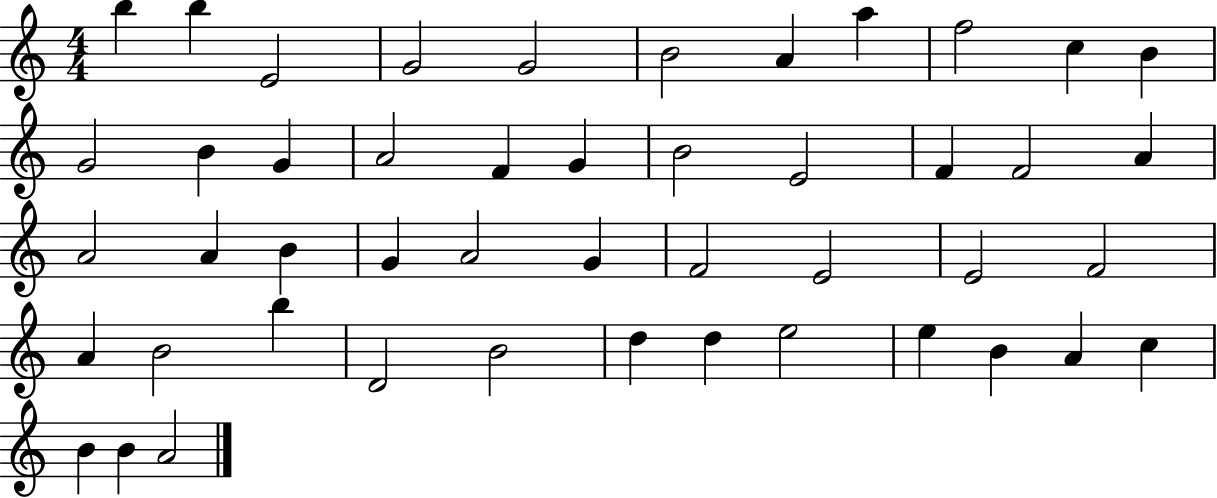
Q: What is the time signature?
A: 4/4